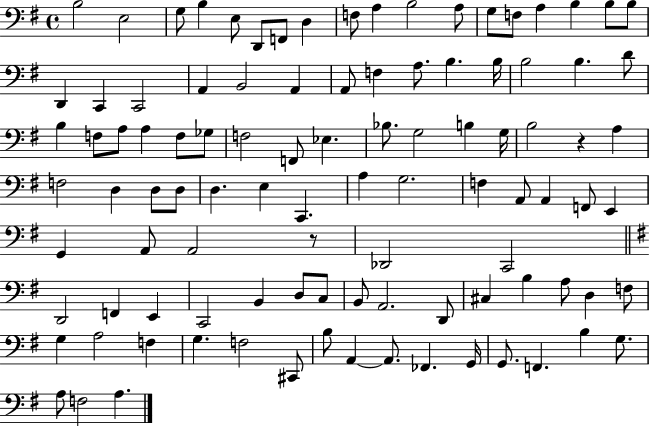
{
  \clef bass
  \time 4/4
  \defaultTimeSignature
  \key g \major
  b2 e2 | g8 b4 e8 d,8 f,8 d4 | f8 a4 b2 a8 | g8 f8 a4 b4 b8 b8 | \break d,4 c,4 c,2 | a,4 b,2 a,4 | a,8 f4 a8. b4. b16 | b2 b4. d'8 | \break b4 f8 a8 a4 f8 ges8 | f2 f,8 ees4. | bes8. g2 b4 g16 | b2 r4 a4 | \break f2 d4 d8 d8 | d4. e4 c,4. | a4 g2. | f4 a,8 a,4 f,8 e,4 | \break g,4 a,8 a,2 r8 | des,2 c,2 | \bar "||" \break \key g \major d,2 f,4 e,4 | c,2 b,4 d8 c8 | b,8 a,2. d,8 | cis4 b4 a8 d4 f8 | \break g4 a2 f4 | g4. f2 cis,8 | b8 a,4~ a,8. fes,4. g,16 | g,8. f,4. b4 g8. | \break a8 f2 a4. | \bar "|."
}